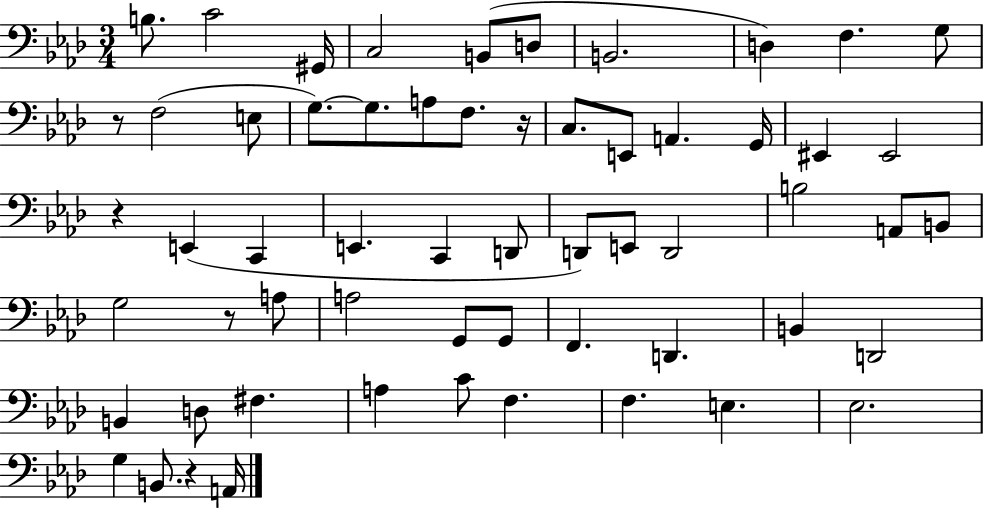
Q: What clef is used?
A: bass